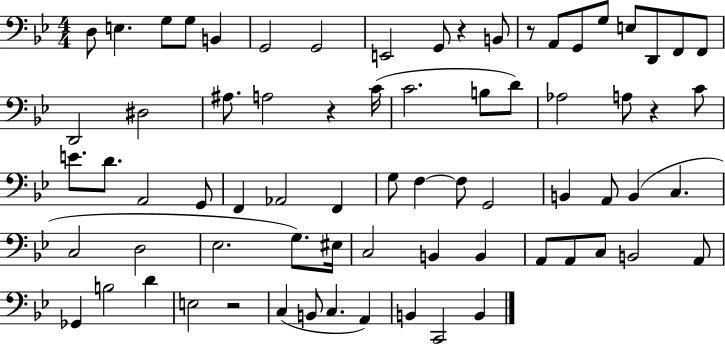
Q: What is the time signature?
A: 4/4